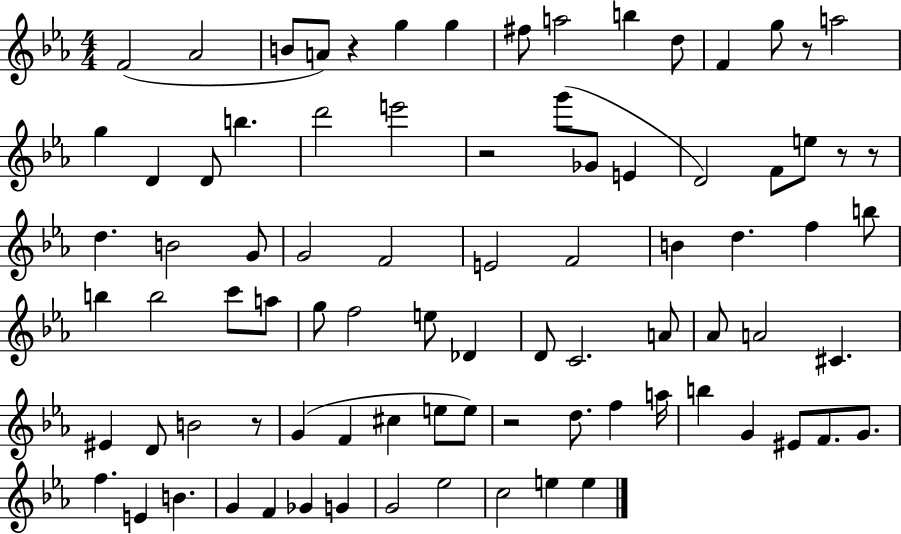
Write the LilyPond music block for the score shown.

{
  \clef treble
  \numericTimeSignature
  \time 4/4
  \key ees \major
  f'2( aes'2 | b'8 a'8) r4 g''4 g''4 | fis''8 a''2 b''4 d''8 | f'4 g''8 r8 a''2 | \break g''4 d'4 d'8 b''4. | d'''2 e'''2 | r2 g'''8( ges'8 e'4 | d'2) f'8 e''8 r8 r8 | \break d''4. b'2 g'8 | g'2 f'2 | e'2 f'2 | b'4 d''4. f''4 b''8 | \break b''4 b''2 c'''8 a''8 | g''8 f''2 e''8 des'4 | d'8 c'2. a'8 | aes'8 a'2 cis'4. | \break eis'4 d'8 b'2 r8 | g'4( f'4 cis''4 e''8 e''8) | r2 d''8. f''4 a''16 | b''4 g'4 eis'8 f'8. g'8. | \break f''4. e'4 b'4. | g'4 f'4 ges'4 g'4 | g'2 ees''2 | c''2 e''4 e''4 | \break \bar "|."
}